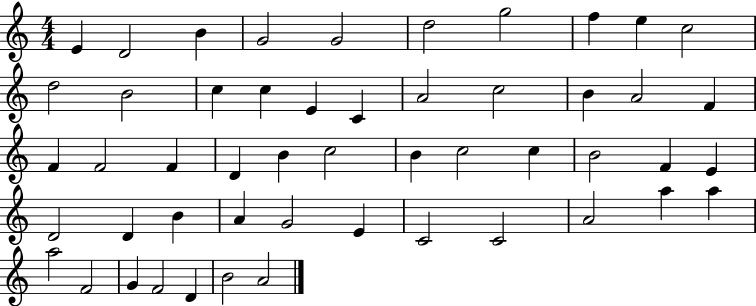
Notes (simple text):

E4/q D4/h B4/q G4/h G4/h D5/h G5/h F5/q E5/q C5/h D5/h B4/h C5/q C5/q E4/q C4/q A4/h C5/h B4/q A4/h F4/q F4/q F4/h F4/q D4/q B4/q C5/h B4/q C5/h C5/q B4/h F4/q E4/q D4/h D4/q B4/q A4/q G4/h E4/q C4/h C4/h A4/h A5/q A5/q A5/h F4/h G4/q F4/h D4/q B4/h A4/h